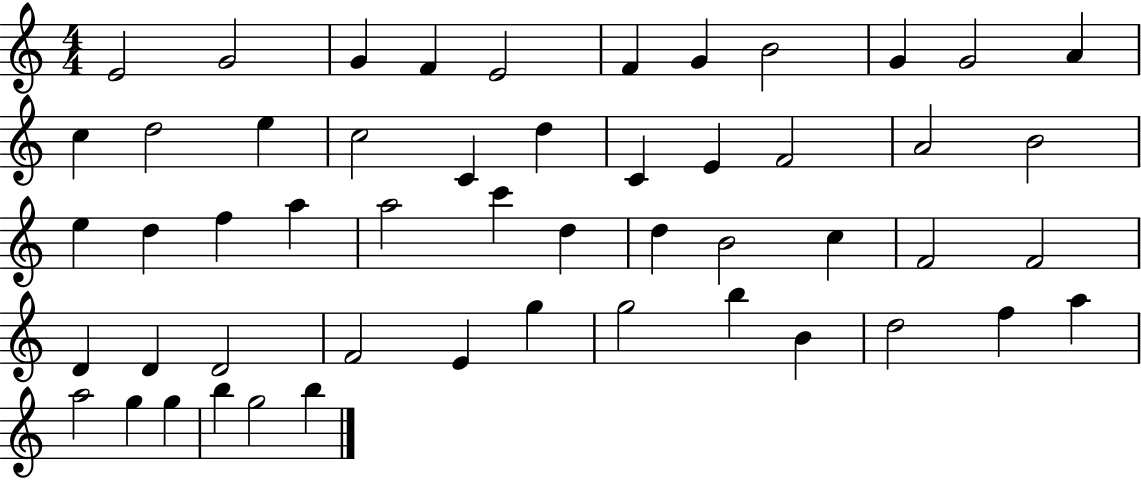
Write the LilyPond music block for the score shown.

{
  \clef treble
  \numericTimeSignature
  \time 4/4
  \key c \major
  e'2 g'2 | g'4 f'4 e'2 | f'4 g'4 b'2 | g'4 g'2 a'4 | \break c''4 d''2 e''4 | c''2 c'4 d''4 | c'4 e'4 f'2 | a'2 b'2 | \break e''4 d''4 f''4 a''4 | a''2 c'''4 d''4 | d''4 b'2 c''4 | f'2 f'2 | \break d'4 d'4 d'2 | f'2 e'4 g''4 | g''2 b''4 b'4 | d''2 f''4 a''4 | \break a''2 g''4 g''4 | b''4 g''2 b''4 | \bar "|."
}